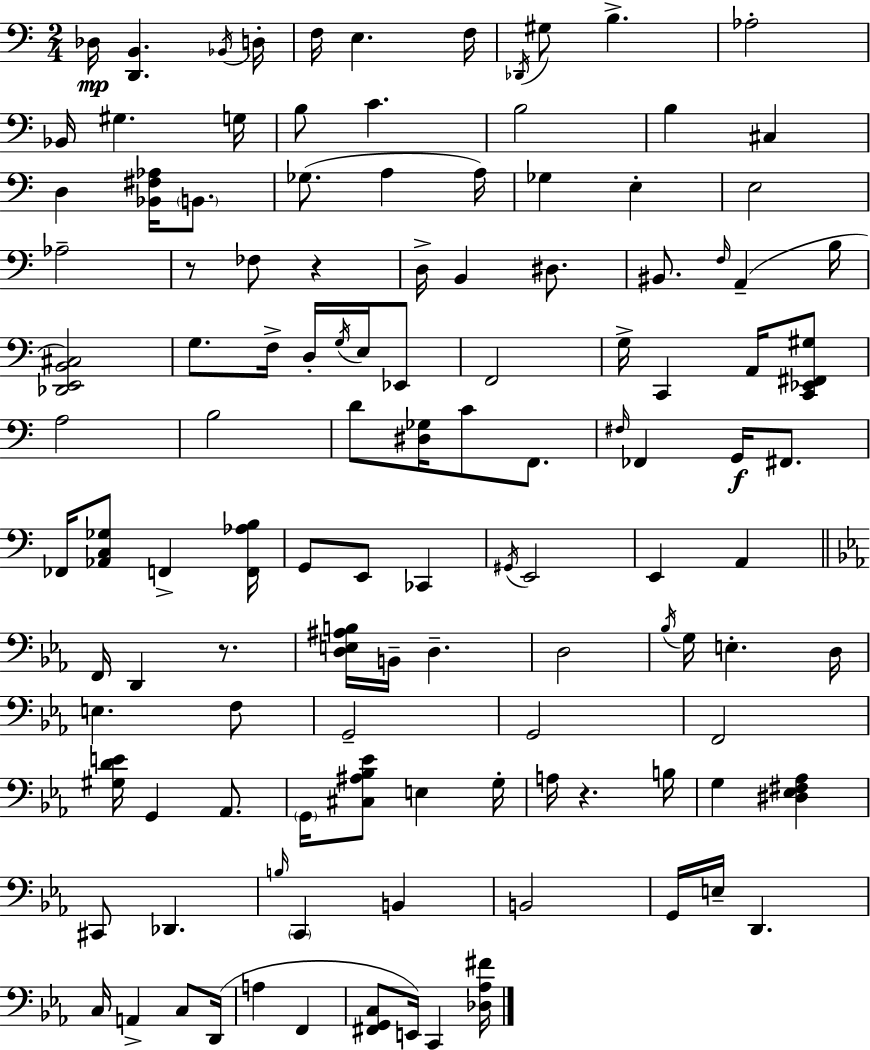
{
  \clef bass
  \numericTimeSignature
  \time 2/4
  \key a \minor
  des16\mp <d, b,>4. \acciaccatura { bes,16 } d16-. | f16 e4. f16 | \acciaccatura { des,16 } gis8 b4.-> | aes2-. | \break bes,16 gis4. g16 | b8 c'4. | b2 | b4 cis4 | \break d4 <bes, fis aes>16 \parenthesize b,8. | ges8.( a4 a16) | ges4 e4-. | e2 | \break aes2-- | r8 fes8 r4 | d16-> b,4 dis8. | bis,8. \grace { f16 }( a,4-- b16 | \break <des, e, b, cis>2) | g8. f16-> d16-. \acciaccatura { g16 } e16 ees,8 | f,2 | g16-> c,4 a,16 <c, ees, fis, gis>8 | \break a2 | b2 | d'8 <dis ges>16 c'8 f,8. | \grace { fis16 } fes,4 g,16\f fis,8. | \break fes,16 <aes, c ges>8 f,4-> <f, aes b>16 | g,8 e,8 ces,4 | \acciaccatura { gis,16 } e,2 | e,4 a,4 | \break \bar "||" \break \key c \minor f,16 d,4 r8. | <d e ais b>16 b,16-- d4.-- | d2 | \acciaccatura { bes16 } g16 e4.-. d16 | \break e4. f8 | g,2-- | g,2 | f,2 | \break <gis d' e'>16 g,4 aes,8. | \parenthesize g,16 <cis ais bes ees'>8 e4 g16-. | a16 r4. b16 | g4 <dis ees fis aes>4 | \break cis,8 des,4. | \grace { b16 } \parenthesize c,4 b,4 | b,2 | g,16 e16-- d,4. | \break c16 a,4-> c8 d,16( | a4 f,4 | <fis, g, c>8 e,16) c,4 <des aes fis'>16 | \bar "|."
}